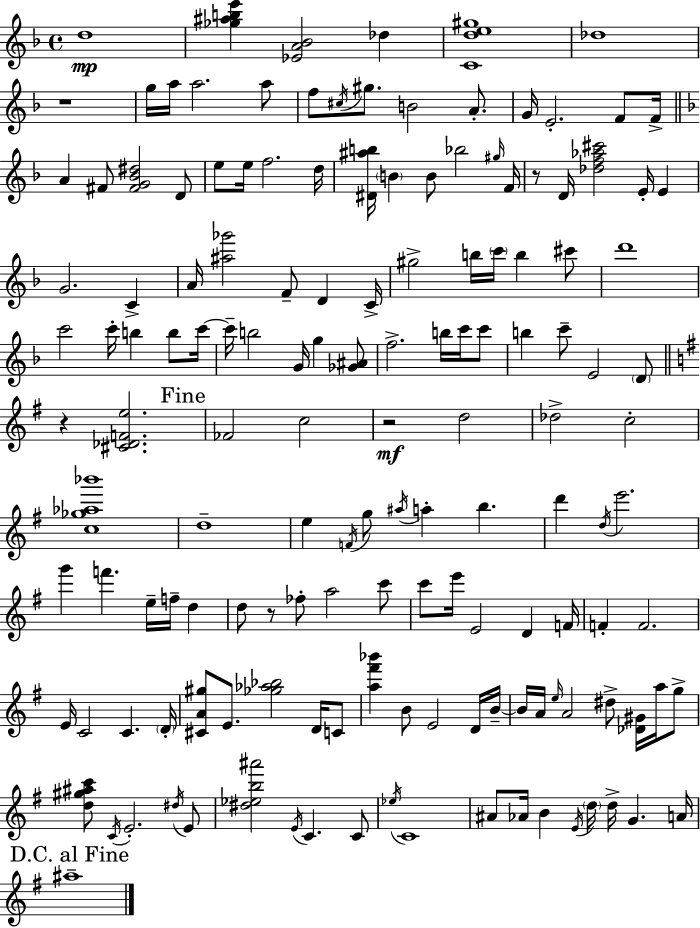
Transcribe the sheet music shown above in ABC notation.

X:1
T:
M:C
L:1/8
K:Dm
!mp!d8 | [_g^a=be']2 [_E=A_B]4 _d2 | [Cde^g]8 | _d8 |
z8 | g/2 a/2 a6 a | f {/^c/2} ^g3/2 =B4 .A3/2 | G/2 .E6 F !accent!F/2 ||
K:F
A2 ^F [^FGB^d]4 =D | e e/2 f6 d/2 | [^D^a=b]/2 =B2 =B _b4 {^g/2} F/2 | z D/2 [_df_a^c']4 .E/2 E2 |
G6 !accent!C2 | A/2 [^a_g']4 !tenuto!F D2 !accent!C/2 | !accent!^g4 =b/2 c'/2 =b2 ^c' | d'8 |
c'4 .c'/2 =b2 =b c'/2- | !tenuto!c'/2 =b4 G/2 g2 [_G^A] | !accent!f6 =b/2 c'/2 c' | =b2 !tenuto!c' E4 D ||
K:Em
z2 [^C_D=Fe]6 "^Fine"| _F4 c4 | !mf!z4 d4 | !accent!_d4 .c4 |
[c_g_a_b']8 | !tenuto!d8 | e2 {/=F/2} g {/^a/2} .=a2 b3 | d'2 {/d/2} e'6 |
g'2 =f'3 !tenuto!e/2 !tenuto!=f/2 d2 | d z ._f a4 c' | c' e'/2 E4 D2 =F/2 | .=F2 =F6 |
E/2 C4 C3 .D/2 | [^CA^g] E3/2 [_g_a_b]4 D/2 =C | [af'_b']2 =B E4 D/2 !tenuto!=B/2- | B/2 A/2 {e/2} A4 !accent!^d [_D^G]/2 a/2 !accent!=g |
[d^g^ac'] {/C/2} .E6 {/^d/2} E | [^d_eb^a']4 {/=E/2} C3 C | {/_e/2} C8 | ^A _A/2 B2 {/E/2} d/2 !accent!d/2 G3 =A/2 |
!tenuto!^a8 "^D.C. al Fine"|]